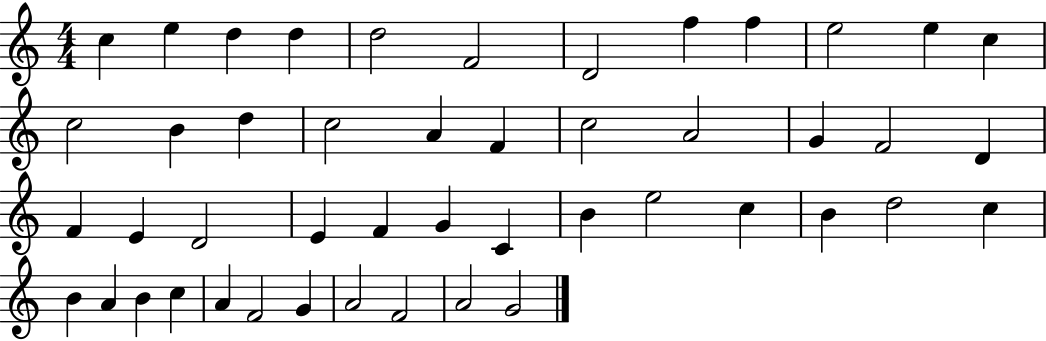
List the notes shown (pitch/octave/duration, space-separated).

C5/q E5/q D5/q D5/q D5/h F4/h D4/h F5/q F5/q E5/h E5/q C5/q C5/h B4/q D5/q C5/h A4/q F4/q C5/h A4/h G4/q F4/h D4/q F4/q E4/q D4/h E4/q F4/q G4/q C4/q B4/q E5/h C5/q B4/q D5/h C5/q B4/q A4/q B4/q C5/q A4/q F4/h G4/q A4/h F4/h A4/h G4/h